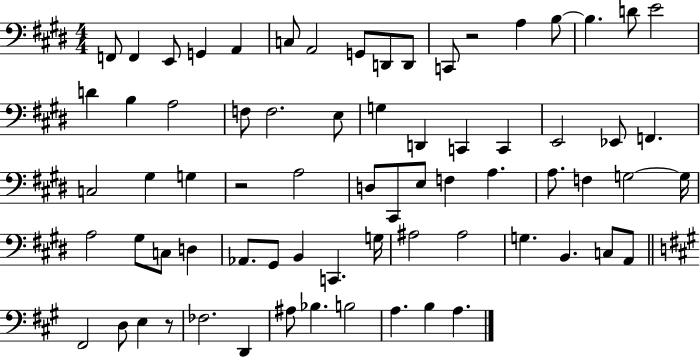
{
  \clef bass
  \numericTimeSignature
  \time 4/4
  \key e \major
  f,8 f,4 e,8 g,4 a,4 | c8 a,2 g,8 d,8 d,8 | c,8 r2 a4 b8~ | b4. d'8 e'2 | \break d'4 b4 a2 | f8 f2. e8 | g4 d,4 c,4 c,4 | e,2 ees,8 f,4. | \break c2 gis4 g4 | r2 a2 | d8 cis,8 e8 f4 a4. | a8. f4 g2~ g16 | \break a2 gis8 c8 d4 | aes,8. gis,8 b,4 c,4. g16 | ais2 ais2 | g4. b,4. c8 a,8 | \break \bar "||" \break \key a \major fis,2 d8 e4 r8 | fes2. d,4 | ais8 bes4. b2 | a4. b4 a4. | \break \bar "|."
}